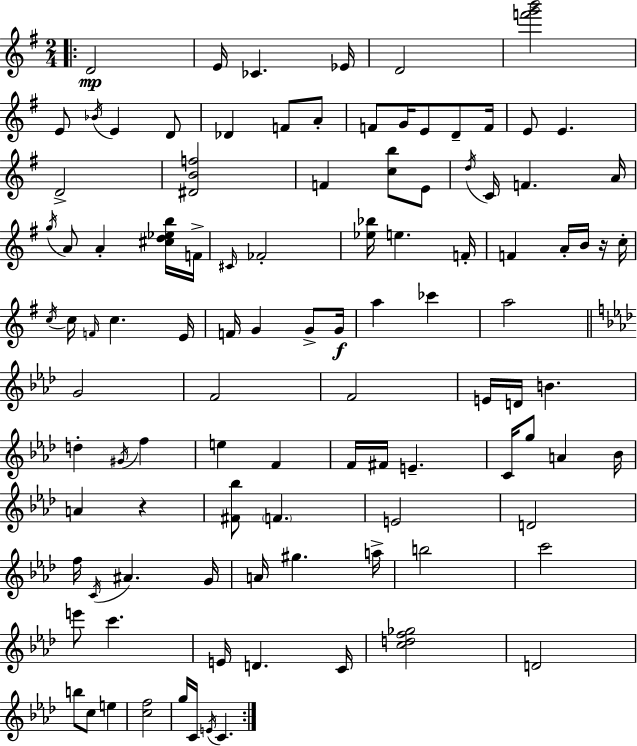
X:1
T:
M:2/4
L:1/8
K:Em
|: !mp!D4 | E/2 _C3 _E/2 | D4 | [=f'g'b']4 |
E {/_B/2} E2 D | _D2 =F .A | =F G/2 E !tenuto!D =F/2 | E E3 |
!accent!D4 | [^DB=f]4 | =F2 [cb] E | {/d/2} C/2 =F3 A/2 |
{/g/2} A .A2 [^cd_eb]/2 !accent!=F/2 | {^C/2} ._F4 | [_e_b]/2 =e3 .=F/2 | =F2 .A/2 B/2 z/2 .c/2 |
{/c/2} c/2 {=F/2} c3 E/2 | =F/2 G2 !accent!G !f!G/2 | a2 _c'2 | a4 ||
K:Ab
G4 | F4 | F4 | =E/2 =D/2 =B3 |
.=d2 {/^G/2} f2 | =e2 F2 | F/2 ^F/2 !tenuto!=E3 | C/2 g =A2 B/2 |
=A2 z2 | [^Fb] =F3 | =E4 | =D4 |
f/2 {/C/2} ^A3 G/2 | =A/2 ^g3 !accent!=a/2 | =b4 | c'4 |
=e' c'3 | =E/2 =D3 C/2 | [c=df_g]4 | =D4 |
=b c =e2 | [cf]4 | g/2 C/2 {/=E/2} C3 :|